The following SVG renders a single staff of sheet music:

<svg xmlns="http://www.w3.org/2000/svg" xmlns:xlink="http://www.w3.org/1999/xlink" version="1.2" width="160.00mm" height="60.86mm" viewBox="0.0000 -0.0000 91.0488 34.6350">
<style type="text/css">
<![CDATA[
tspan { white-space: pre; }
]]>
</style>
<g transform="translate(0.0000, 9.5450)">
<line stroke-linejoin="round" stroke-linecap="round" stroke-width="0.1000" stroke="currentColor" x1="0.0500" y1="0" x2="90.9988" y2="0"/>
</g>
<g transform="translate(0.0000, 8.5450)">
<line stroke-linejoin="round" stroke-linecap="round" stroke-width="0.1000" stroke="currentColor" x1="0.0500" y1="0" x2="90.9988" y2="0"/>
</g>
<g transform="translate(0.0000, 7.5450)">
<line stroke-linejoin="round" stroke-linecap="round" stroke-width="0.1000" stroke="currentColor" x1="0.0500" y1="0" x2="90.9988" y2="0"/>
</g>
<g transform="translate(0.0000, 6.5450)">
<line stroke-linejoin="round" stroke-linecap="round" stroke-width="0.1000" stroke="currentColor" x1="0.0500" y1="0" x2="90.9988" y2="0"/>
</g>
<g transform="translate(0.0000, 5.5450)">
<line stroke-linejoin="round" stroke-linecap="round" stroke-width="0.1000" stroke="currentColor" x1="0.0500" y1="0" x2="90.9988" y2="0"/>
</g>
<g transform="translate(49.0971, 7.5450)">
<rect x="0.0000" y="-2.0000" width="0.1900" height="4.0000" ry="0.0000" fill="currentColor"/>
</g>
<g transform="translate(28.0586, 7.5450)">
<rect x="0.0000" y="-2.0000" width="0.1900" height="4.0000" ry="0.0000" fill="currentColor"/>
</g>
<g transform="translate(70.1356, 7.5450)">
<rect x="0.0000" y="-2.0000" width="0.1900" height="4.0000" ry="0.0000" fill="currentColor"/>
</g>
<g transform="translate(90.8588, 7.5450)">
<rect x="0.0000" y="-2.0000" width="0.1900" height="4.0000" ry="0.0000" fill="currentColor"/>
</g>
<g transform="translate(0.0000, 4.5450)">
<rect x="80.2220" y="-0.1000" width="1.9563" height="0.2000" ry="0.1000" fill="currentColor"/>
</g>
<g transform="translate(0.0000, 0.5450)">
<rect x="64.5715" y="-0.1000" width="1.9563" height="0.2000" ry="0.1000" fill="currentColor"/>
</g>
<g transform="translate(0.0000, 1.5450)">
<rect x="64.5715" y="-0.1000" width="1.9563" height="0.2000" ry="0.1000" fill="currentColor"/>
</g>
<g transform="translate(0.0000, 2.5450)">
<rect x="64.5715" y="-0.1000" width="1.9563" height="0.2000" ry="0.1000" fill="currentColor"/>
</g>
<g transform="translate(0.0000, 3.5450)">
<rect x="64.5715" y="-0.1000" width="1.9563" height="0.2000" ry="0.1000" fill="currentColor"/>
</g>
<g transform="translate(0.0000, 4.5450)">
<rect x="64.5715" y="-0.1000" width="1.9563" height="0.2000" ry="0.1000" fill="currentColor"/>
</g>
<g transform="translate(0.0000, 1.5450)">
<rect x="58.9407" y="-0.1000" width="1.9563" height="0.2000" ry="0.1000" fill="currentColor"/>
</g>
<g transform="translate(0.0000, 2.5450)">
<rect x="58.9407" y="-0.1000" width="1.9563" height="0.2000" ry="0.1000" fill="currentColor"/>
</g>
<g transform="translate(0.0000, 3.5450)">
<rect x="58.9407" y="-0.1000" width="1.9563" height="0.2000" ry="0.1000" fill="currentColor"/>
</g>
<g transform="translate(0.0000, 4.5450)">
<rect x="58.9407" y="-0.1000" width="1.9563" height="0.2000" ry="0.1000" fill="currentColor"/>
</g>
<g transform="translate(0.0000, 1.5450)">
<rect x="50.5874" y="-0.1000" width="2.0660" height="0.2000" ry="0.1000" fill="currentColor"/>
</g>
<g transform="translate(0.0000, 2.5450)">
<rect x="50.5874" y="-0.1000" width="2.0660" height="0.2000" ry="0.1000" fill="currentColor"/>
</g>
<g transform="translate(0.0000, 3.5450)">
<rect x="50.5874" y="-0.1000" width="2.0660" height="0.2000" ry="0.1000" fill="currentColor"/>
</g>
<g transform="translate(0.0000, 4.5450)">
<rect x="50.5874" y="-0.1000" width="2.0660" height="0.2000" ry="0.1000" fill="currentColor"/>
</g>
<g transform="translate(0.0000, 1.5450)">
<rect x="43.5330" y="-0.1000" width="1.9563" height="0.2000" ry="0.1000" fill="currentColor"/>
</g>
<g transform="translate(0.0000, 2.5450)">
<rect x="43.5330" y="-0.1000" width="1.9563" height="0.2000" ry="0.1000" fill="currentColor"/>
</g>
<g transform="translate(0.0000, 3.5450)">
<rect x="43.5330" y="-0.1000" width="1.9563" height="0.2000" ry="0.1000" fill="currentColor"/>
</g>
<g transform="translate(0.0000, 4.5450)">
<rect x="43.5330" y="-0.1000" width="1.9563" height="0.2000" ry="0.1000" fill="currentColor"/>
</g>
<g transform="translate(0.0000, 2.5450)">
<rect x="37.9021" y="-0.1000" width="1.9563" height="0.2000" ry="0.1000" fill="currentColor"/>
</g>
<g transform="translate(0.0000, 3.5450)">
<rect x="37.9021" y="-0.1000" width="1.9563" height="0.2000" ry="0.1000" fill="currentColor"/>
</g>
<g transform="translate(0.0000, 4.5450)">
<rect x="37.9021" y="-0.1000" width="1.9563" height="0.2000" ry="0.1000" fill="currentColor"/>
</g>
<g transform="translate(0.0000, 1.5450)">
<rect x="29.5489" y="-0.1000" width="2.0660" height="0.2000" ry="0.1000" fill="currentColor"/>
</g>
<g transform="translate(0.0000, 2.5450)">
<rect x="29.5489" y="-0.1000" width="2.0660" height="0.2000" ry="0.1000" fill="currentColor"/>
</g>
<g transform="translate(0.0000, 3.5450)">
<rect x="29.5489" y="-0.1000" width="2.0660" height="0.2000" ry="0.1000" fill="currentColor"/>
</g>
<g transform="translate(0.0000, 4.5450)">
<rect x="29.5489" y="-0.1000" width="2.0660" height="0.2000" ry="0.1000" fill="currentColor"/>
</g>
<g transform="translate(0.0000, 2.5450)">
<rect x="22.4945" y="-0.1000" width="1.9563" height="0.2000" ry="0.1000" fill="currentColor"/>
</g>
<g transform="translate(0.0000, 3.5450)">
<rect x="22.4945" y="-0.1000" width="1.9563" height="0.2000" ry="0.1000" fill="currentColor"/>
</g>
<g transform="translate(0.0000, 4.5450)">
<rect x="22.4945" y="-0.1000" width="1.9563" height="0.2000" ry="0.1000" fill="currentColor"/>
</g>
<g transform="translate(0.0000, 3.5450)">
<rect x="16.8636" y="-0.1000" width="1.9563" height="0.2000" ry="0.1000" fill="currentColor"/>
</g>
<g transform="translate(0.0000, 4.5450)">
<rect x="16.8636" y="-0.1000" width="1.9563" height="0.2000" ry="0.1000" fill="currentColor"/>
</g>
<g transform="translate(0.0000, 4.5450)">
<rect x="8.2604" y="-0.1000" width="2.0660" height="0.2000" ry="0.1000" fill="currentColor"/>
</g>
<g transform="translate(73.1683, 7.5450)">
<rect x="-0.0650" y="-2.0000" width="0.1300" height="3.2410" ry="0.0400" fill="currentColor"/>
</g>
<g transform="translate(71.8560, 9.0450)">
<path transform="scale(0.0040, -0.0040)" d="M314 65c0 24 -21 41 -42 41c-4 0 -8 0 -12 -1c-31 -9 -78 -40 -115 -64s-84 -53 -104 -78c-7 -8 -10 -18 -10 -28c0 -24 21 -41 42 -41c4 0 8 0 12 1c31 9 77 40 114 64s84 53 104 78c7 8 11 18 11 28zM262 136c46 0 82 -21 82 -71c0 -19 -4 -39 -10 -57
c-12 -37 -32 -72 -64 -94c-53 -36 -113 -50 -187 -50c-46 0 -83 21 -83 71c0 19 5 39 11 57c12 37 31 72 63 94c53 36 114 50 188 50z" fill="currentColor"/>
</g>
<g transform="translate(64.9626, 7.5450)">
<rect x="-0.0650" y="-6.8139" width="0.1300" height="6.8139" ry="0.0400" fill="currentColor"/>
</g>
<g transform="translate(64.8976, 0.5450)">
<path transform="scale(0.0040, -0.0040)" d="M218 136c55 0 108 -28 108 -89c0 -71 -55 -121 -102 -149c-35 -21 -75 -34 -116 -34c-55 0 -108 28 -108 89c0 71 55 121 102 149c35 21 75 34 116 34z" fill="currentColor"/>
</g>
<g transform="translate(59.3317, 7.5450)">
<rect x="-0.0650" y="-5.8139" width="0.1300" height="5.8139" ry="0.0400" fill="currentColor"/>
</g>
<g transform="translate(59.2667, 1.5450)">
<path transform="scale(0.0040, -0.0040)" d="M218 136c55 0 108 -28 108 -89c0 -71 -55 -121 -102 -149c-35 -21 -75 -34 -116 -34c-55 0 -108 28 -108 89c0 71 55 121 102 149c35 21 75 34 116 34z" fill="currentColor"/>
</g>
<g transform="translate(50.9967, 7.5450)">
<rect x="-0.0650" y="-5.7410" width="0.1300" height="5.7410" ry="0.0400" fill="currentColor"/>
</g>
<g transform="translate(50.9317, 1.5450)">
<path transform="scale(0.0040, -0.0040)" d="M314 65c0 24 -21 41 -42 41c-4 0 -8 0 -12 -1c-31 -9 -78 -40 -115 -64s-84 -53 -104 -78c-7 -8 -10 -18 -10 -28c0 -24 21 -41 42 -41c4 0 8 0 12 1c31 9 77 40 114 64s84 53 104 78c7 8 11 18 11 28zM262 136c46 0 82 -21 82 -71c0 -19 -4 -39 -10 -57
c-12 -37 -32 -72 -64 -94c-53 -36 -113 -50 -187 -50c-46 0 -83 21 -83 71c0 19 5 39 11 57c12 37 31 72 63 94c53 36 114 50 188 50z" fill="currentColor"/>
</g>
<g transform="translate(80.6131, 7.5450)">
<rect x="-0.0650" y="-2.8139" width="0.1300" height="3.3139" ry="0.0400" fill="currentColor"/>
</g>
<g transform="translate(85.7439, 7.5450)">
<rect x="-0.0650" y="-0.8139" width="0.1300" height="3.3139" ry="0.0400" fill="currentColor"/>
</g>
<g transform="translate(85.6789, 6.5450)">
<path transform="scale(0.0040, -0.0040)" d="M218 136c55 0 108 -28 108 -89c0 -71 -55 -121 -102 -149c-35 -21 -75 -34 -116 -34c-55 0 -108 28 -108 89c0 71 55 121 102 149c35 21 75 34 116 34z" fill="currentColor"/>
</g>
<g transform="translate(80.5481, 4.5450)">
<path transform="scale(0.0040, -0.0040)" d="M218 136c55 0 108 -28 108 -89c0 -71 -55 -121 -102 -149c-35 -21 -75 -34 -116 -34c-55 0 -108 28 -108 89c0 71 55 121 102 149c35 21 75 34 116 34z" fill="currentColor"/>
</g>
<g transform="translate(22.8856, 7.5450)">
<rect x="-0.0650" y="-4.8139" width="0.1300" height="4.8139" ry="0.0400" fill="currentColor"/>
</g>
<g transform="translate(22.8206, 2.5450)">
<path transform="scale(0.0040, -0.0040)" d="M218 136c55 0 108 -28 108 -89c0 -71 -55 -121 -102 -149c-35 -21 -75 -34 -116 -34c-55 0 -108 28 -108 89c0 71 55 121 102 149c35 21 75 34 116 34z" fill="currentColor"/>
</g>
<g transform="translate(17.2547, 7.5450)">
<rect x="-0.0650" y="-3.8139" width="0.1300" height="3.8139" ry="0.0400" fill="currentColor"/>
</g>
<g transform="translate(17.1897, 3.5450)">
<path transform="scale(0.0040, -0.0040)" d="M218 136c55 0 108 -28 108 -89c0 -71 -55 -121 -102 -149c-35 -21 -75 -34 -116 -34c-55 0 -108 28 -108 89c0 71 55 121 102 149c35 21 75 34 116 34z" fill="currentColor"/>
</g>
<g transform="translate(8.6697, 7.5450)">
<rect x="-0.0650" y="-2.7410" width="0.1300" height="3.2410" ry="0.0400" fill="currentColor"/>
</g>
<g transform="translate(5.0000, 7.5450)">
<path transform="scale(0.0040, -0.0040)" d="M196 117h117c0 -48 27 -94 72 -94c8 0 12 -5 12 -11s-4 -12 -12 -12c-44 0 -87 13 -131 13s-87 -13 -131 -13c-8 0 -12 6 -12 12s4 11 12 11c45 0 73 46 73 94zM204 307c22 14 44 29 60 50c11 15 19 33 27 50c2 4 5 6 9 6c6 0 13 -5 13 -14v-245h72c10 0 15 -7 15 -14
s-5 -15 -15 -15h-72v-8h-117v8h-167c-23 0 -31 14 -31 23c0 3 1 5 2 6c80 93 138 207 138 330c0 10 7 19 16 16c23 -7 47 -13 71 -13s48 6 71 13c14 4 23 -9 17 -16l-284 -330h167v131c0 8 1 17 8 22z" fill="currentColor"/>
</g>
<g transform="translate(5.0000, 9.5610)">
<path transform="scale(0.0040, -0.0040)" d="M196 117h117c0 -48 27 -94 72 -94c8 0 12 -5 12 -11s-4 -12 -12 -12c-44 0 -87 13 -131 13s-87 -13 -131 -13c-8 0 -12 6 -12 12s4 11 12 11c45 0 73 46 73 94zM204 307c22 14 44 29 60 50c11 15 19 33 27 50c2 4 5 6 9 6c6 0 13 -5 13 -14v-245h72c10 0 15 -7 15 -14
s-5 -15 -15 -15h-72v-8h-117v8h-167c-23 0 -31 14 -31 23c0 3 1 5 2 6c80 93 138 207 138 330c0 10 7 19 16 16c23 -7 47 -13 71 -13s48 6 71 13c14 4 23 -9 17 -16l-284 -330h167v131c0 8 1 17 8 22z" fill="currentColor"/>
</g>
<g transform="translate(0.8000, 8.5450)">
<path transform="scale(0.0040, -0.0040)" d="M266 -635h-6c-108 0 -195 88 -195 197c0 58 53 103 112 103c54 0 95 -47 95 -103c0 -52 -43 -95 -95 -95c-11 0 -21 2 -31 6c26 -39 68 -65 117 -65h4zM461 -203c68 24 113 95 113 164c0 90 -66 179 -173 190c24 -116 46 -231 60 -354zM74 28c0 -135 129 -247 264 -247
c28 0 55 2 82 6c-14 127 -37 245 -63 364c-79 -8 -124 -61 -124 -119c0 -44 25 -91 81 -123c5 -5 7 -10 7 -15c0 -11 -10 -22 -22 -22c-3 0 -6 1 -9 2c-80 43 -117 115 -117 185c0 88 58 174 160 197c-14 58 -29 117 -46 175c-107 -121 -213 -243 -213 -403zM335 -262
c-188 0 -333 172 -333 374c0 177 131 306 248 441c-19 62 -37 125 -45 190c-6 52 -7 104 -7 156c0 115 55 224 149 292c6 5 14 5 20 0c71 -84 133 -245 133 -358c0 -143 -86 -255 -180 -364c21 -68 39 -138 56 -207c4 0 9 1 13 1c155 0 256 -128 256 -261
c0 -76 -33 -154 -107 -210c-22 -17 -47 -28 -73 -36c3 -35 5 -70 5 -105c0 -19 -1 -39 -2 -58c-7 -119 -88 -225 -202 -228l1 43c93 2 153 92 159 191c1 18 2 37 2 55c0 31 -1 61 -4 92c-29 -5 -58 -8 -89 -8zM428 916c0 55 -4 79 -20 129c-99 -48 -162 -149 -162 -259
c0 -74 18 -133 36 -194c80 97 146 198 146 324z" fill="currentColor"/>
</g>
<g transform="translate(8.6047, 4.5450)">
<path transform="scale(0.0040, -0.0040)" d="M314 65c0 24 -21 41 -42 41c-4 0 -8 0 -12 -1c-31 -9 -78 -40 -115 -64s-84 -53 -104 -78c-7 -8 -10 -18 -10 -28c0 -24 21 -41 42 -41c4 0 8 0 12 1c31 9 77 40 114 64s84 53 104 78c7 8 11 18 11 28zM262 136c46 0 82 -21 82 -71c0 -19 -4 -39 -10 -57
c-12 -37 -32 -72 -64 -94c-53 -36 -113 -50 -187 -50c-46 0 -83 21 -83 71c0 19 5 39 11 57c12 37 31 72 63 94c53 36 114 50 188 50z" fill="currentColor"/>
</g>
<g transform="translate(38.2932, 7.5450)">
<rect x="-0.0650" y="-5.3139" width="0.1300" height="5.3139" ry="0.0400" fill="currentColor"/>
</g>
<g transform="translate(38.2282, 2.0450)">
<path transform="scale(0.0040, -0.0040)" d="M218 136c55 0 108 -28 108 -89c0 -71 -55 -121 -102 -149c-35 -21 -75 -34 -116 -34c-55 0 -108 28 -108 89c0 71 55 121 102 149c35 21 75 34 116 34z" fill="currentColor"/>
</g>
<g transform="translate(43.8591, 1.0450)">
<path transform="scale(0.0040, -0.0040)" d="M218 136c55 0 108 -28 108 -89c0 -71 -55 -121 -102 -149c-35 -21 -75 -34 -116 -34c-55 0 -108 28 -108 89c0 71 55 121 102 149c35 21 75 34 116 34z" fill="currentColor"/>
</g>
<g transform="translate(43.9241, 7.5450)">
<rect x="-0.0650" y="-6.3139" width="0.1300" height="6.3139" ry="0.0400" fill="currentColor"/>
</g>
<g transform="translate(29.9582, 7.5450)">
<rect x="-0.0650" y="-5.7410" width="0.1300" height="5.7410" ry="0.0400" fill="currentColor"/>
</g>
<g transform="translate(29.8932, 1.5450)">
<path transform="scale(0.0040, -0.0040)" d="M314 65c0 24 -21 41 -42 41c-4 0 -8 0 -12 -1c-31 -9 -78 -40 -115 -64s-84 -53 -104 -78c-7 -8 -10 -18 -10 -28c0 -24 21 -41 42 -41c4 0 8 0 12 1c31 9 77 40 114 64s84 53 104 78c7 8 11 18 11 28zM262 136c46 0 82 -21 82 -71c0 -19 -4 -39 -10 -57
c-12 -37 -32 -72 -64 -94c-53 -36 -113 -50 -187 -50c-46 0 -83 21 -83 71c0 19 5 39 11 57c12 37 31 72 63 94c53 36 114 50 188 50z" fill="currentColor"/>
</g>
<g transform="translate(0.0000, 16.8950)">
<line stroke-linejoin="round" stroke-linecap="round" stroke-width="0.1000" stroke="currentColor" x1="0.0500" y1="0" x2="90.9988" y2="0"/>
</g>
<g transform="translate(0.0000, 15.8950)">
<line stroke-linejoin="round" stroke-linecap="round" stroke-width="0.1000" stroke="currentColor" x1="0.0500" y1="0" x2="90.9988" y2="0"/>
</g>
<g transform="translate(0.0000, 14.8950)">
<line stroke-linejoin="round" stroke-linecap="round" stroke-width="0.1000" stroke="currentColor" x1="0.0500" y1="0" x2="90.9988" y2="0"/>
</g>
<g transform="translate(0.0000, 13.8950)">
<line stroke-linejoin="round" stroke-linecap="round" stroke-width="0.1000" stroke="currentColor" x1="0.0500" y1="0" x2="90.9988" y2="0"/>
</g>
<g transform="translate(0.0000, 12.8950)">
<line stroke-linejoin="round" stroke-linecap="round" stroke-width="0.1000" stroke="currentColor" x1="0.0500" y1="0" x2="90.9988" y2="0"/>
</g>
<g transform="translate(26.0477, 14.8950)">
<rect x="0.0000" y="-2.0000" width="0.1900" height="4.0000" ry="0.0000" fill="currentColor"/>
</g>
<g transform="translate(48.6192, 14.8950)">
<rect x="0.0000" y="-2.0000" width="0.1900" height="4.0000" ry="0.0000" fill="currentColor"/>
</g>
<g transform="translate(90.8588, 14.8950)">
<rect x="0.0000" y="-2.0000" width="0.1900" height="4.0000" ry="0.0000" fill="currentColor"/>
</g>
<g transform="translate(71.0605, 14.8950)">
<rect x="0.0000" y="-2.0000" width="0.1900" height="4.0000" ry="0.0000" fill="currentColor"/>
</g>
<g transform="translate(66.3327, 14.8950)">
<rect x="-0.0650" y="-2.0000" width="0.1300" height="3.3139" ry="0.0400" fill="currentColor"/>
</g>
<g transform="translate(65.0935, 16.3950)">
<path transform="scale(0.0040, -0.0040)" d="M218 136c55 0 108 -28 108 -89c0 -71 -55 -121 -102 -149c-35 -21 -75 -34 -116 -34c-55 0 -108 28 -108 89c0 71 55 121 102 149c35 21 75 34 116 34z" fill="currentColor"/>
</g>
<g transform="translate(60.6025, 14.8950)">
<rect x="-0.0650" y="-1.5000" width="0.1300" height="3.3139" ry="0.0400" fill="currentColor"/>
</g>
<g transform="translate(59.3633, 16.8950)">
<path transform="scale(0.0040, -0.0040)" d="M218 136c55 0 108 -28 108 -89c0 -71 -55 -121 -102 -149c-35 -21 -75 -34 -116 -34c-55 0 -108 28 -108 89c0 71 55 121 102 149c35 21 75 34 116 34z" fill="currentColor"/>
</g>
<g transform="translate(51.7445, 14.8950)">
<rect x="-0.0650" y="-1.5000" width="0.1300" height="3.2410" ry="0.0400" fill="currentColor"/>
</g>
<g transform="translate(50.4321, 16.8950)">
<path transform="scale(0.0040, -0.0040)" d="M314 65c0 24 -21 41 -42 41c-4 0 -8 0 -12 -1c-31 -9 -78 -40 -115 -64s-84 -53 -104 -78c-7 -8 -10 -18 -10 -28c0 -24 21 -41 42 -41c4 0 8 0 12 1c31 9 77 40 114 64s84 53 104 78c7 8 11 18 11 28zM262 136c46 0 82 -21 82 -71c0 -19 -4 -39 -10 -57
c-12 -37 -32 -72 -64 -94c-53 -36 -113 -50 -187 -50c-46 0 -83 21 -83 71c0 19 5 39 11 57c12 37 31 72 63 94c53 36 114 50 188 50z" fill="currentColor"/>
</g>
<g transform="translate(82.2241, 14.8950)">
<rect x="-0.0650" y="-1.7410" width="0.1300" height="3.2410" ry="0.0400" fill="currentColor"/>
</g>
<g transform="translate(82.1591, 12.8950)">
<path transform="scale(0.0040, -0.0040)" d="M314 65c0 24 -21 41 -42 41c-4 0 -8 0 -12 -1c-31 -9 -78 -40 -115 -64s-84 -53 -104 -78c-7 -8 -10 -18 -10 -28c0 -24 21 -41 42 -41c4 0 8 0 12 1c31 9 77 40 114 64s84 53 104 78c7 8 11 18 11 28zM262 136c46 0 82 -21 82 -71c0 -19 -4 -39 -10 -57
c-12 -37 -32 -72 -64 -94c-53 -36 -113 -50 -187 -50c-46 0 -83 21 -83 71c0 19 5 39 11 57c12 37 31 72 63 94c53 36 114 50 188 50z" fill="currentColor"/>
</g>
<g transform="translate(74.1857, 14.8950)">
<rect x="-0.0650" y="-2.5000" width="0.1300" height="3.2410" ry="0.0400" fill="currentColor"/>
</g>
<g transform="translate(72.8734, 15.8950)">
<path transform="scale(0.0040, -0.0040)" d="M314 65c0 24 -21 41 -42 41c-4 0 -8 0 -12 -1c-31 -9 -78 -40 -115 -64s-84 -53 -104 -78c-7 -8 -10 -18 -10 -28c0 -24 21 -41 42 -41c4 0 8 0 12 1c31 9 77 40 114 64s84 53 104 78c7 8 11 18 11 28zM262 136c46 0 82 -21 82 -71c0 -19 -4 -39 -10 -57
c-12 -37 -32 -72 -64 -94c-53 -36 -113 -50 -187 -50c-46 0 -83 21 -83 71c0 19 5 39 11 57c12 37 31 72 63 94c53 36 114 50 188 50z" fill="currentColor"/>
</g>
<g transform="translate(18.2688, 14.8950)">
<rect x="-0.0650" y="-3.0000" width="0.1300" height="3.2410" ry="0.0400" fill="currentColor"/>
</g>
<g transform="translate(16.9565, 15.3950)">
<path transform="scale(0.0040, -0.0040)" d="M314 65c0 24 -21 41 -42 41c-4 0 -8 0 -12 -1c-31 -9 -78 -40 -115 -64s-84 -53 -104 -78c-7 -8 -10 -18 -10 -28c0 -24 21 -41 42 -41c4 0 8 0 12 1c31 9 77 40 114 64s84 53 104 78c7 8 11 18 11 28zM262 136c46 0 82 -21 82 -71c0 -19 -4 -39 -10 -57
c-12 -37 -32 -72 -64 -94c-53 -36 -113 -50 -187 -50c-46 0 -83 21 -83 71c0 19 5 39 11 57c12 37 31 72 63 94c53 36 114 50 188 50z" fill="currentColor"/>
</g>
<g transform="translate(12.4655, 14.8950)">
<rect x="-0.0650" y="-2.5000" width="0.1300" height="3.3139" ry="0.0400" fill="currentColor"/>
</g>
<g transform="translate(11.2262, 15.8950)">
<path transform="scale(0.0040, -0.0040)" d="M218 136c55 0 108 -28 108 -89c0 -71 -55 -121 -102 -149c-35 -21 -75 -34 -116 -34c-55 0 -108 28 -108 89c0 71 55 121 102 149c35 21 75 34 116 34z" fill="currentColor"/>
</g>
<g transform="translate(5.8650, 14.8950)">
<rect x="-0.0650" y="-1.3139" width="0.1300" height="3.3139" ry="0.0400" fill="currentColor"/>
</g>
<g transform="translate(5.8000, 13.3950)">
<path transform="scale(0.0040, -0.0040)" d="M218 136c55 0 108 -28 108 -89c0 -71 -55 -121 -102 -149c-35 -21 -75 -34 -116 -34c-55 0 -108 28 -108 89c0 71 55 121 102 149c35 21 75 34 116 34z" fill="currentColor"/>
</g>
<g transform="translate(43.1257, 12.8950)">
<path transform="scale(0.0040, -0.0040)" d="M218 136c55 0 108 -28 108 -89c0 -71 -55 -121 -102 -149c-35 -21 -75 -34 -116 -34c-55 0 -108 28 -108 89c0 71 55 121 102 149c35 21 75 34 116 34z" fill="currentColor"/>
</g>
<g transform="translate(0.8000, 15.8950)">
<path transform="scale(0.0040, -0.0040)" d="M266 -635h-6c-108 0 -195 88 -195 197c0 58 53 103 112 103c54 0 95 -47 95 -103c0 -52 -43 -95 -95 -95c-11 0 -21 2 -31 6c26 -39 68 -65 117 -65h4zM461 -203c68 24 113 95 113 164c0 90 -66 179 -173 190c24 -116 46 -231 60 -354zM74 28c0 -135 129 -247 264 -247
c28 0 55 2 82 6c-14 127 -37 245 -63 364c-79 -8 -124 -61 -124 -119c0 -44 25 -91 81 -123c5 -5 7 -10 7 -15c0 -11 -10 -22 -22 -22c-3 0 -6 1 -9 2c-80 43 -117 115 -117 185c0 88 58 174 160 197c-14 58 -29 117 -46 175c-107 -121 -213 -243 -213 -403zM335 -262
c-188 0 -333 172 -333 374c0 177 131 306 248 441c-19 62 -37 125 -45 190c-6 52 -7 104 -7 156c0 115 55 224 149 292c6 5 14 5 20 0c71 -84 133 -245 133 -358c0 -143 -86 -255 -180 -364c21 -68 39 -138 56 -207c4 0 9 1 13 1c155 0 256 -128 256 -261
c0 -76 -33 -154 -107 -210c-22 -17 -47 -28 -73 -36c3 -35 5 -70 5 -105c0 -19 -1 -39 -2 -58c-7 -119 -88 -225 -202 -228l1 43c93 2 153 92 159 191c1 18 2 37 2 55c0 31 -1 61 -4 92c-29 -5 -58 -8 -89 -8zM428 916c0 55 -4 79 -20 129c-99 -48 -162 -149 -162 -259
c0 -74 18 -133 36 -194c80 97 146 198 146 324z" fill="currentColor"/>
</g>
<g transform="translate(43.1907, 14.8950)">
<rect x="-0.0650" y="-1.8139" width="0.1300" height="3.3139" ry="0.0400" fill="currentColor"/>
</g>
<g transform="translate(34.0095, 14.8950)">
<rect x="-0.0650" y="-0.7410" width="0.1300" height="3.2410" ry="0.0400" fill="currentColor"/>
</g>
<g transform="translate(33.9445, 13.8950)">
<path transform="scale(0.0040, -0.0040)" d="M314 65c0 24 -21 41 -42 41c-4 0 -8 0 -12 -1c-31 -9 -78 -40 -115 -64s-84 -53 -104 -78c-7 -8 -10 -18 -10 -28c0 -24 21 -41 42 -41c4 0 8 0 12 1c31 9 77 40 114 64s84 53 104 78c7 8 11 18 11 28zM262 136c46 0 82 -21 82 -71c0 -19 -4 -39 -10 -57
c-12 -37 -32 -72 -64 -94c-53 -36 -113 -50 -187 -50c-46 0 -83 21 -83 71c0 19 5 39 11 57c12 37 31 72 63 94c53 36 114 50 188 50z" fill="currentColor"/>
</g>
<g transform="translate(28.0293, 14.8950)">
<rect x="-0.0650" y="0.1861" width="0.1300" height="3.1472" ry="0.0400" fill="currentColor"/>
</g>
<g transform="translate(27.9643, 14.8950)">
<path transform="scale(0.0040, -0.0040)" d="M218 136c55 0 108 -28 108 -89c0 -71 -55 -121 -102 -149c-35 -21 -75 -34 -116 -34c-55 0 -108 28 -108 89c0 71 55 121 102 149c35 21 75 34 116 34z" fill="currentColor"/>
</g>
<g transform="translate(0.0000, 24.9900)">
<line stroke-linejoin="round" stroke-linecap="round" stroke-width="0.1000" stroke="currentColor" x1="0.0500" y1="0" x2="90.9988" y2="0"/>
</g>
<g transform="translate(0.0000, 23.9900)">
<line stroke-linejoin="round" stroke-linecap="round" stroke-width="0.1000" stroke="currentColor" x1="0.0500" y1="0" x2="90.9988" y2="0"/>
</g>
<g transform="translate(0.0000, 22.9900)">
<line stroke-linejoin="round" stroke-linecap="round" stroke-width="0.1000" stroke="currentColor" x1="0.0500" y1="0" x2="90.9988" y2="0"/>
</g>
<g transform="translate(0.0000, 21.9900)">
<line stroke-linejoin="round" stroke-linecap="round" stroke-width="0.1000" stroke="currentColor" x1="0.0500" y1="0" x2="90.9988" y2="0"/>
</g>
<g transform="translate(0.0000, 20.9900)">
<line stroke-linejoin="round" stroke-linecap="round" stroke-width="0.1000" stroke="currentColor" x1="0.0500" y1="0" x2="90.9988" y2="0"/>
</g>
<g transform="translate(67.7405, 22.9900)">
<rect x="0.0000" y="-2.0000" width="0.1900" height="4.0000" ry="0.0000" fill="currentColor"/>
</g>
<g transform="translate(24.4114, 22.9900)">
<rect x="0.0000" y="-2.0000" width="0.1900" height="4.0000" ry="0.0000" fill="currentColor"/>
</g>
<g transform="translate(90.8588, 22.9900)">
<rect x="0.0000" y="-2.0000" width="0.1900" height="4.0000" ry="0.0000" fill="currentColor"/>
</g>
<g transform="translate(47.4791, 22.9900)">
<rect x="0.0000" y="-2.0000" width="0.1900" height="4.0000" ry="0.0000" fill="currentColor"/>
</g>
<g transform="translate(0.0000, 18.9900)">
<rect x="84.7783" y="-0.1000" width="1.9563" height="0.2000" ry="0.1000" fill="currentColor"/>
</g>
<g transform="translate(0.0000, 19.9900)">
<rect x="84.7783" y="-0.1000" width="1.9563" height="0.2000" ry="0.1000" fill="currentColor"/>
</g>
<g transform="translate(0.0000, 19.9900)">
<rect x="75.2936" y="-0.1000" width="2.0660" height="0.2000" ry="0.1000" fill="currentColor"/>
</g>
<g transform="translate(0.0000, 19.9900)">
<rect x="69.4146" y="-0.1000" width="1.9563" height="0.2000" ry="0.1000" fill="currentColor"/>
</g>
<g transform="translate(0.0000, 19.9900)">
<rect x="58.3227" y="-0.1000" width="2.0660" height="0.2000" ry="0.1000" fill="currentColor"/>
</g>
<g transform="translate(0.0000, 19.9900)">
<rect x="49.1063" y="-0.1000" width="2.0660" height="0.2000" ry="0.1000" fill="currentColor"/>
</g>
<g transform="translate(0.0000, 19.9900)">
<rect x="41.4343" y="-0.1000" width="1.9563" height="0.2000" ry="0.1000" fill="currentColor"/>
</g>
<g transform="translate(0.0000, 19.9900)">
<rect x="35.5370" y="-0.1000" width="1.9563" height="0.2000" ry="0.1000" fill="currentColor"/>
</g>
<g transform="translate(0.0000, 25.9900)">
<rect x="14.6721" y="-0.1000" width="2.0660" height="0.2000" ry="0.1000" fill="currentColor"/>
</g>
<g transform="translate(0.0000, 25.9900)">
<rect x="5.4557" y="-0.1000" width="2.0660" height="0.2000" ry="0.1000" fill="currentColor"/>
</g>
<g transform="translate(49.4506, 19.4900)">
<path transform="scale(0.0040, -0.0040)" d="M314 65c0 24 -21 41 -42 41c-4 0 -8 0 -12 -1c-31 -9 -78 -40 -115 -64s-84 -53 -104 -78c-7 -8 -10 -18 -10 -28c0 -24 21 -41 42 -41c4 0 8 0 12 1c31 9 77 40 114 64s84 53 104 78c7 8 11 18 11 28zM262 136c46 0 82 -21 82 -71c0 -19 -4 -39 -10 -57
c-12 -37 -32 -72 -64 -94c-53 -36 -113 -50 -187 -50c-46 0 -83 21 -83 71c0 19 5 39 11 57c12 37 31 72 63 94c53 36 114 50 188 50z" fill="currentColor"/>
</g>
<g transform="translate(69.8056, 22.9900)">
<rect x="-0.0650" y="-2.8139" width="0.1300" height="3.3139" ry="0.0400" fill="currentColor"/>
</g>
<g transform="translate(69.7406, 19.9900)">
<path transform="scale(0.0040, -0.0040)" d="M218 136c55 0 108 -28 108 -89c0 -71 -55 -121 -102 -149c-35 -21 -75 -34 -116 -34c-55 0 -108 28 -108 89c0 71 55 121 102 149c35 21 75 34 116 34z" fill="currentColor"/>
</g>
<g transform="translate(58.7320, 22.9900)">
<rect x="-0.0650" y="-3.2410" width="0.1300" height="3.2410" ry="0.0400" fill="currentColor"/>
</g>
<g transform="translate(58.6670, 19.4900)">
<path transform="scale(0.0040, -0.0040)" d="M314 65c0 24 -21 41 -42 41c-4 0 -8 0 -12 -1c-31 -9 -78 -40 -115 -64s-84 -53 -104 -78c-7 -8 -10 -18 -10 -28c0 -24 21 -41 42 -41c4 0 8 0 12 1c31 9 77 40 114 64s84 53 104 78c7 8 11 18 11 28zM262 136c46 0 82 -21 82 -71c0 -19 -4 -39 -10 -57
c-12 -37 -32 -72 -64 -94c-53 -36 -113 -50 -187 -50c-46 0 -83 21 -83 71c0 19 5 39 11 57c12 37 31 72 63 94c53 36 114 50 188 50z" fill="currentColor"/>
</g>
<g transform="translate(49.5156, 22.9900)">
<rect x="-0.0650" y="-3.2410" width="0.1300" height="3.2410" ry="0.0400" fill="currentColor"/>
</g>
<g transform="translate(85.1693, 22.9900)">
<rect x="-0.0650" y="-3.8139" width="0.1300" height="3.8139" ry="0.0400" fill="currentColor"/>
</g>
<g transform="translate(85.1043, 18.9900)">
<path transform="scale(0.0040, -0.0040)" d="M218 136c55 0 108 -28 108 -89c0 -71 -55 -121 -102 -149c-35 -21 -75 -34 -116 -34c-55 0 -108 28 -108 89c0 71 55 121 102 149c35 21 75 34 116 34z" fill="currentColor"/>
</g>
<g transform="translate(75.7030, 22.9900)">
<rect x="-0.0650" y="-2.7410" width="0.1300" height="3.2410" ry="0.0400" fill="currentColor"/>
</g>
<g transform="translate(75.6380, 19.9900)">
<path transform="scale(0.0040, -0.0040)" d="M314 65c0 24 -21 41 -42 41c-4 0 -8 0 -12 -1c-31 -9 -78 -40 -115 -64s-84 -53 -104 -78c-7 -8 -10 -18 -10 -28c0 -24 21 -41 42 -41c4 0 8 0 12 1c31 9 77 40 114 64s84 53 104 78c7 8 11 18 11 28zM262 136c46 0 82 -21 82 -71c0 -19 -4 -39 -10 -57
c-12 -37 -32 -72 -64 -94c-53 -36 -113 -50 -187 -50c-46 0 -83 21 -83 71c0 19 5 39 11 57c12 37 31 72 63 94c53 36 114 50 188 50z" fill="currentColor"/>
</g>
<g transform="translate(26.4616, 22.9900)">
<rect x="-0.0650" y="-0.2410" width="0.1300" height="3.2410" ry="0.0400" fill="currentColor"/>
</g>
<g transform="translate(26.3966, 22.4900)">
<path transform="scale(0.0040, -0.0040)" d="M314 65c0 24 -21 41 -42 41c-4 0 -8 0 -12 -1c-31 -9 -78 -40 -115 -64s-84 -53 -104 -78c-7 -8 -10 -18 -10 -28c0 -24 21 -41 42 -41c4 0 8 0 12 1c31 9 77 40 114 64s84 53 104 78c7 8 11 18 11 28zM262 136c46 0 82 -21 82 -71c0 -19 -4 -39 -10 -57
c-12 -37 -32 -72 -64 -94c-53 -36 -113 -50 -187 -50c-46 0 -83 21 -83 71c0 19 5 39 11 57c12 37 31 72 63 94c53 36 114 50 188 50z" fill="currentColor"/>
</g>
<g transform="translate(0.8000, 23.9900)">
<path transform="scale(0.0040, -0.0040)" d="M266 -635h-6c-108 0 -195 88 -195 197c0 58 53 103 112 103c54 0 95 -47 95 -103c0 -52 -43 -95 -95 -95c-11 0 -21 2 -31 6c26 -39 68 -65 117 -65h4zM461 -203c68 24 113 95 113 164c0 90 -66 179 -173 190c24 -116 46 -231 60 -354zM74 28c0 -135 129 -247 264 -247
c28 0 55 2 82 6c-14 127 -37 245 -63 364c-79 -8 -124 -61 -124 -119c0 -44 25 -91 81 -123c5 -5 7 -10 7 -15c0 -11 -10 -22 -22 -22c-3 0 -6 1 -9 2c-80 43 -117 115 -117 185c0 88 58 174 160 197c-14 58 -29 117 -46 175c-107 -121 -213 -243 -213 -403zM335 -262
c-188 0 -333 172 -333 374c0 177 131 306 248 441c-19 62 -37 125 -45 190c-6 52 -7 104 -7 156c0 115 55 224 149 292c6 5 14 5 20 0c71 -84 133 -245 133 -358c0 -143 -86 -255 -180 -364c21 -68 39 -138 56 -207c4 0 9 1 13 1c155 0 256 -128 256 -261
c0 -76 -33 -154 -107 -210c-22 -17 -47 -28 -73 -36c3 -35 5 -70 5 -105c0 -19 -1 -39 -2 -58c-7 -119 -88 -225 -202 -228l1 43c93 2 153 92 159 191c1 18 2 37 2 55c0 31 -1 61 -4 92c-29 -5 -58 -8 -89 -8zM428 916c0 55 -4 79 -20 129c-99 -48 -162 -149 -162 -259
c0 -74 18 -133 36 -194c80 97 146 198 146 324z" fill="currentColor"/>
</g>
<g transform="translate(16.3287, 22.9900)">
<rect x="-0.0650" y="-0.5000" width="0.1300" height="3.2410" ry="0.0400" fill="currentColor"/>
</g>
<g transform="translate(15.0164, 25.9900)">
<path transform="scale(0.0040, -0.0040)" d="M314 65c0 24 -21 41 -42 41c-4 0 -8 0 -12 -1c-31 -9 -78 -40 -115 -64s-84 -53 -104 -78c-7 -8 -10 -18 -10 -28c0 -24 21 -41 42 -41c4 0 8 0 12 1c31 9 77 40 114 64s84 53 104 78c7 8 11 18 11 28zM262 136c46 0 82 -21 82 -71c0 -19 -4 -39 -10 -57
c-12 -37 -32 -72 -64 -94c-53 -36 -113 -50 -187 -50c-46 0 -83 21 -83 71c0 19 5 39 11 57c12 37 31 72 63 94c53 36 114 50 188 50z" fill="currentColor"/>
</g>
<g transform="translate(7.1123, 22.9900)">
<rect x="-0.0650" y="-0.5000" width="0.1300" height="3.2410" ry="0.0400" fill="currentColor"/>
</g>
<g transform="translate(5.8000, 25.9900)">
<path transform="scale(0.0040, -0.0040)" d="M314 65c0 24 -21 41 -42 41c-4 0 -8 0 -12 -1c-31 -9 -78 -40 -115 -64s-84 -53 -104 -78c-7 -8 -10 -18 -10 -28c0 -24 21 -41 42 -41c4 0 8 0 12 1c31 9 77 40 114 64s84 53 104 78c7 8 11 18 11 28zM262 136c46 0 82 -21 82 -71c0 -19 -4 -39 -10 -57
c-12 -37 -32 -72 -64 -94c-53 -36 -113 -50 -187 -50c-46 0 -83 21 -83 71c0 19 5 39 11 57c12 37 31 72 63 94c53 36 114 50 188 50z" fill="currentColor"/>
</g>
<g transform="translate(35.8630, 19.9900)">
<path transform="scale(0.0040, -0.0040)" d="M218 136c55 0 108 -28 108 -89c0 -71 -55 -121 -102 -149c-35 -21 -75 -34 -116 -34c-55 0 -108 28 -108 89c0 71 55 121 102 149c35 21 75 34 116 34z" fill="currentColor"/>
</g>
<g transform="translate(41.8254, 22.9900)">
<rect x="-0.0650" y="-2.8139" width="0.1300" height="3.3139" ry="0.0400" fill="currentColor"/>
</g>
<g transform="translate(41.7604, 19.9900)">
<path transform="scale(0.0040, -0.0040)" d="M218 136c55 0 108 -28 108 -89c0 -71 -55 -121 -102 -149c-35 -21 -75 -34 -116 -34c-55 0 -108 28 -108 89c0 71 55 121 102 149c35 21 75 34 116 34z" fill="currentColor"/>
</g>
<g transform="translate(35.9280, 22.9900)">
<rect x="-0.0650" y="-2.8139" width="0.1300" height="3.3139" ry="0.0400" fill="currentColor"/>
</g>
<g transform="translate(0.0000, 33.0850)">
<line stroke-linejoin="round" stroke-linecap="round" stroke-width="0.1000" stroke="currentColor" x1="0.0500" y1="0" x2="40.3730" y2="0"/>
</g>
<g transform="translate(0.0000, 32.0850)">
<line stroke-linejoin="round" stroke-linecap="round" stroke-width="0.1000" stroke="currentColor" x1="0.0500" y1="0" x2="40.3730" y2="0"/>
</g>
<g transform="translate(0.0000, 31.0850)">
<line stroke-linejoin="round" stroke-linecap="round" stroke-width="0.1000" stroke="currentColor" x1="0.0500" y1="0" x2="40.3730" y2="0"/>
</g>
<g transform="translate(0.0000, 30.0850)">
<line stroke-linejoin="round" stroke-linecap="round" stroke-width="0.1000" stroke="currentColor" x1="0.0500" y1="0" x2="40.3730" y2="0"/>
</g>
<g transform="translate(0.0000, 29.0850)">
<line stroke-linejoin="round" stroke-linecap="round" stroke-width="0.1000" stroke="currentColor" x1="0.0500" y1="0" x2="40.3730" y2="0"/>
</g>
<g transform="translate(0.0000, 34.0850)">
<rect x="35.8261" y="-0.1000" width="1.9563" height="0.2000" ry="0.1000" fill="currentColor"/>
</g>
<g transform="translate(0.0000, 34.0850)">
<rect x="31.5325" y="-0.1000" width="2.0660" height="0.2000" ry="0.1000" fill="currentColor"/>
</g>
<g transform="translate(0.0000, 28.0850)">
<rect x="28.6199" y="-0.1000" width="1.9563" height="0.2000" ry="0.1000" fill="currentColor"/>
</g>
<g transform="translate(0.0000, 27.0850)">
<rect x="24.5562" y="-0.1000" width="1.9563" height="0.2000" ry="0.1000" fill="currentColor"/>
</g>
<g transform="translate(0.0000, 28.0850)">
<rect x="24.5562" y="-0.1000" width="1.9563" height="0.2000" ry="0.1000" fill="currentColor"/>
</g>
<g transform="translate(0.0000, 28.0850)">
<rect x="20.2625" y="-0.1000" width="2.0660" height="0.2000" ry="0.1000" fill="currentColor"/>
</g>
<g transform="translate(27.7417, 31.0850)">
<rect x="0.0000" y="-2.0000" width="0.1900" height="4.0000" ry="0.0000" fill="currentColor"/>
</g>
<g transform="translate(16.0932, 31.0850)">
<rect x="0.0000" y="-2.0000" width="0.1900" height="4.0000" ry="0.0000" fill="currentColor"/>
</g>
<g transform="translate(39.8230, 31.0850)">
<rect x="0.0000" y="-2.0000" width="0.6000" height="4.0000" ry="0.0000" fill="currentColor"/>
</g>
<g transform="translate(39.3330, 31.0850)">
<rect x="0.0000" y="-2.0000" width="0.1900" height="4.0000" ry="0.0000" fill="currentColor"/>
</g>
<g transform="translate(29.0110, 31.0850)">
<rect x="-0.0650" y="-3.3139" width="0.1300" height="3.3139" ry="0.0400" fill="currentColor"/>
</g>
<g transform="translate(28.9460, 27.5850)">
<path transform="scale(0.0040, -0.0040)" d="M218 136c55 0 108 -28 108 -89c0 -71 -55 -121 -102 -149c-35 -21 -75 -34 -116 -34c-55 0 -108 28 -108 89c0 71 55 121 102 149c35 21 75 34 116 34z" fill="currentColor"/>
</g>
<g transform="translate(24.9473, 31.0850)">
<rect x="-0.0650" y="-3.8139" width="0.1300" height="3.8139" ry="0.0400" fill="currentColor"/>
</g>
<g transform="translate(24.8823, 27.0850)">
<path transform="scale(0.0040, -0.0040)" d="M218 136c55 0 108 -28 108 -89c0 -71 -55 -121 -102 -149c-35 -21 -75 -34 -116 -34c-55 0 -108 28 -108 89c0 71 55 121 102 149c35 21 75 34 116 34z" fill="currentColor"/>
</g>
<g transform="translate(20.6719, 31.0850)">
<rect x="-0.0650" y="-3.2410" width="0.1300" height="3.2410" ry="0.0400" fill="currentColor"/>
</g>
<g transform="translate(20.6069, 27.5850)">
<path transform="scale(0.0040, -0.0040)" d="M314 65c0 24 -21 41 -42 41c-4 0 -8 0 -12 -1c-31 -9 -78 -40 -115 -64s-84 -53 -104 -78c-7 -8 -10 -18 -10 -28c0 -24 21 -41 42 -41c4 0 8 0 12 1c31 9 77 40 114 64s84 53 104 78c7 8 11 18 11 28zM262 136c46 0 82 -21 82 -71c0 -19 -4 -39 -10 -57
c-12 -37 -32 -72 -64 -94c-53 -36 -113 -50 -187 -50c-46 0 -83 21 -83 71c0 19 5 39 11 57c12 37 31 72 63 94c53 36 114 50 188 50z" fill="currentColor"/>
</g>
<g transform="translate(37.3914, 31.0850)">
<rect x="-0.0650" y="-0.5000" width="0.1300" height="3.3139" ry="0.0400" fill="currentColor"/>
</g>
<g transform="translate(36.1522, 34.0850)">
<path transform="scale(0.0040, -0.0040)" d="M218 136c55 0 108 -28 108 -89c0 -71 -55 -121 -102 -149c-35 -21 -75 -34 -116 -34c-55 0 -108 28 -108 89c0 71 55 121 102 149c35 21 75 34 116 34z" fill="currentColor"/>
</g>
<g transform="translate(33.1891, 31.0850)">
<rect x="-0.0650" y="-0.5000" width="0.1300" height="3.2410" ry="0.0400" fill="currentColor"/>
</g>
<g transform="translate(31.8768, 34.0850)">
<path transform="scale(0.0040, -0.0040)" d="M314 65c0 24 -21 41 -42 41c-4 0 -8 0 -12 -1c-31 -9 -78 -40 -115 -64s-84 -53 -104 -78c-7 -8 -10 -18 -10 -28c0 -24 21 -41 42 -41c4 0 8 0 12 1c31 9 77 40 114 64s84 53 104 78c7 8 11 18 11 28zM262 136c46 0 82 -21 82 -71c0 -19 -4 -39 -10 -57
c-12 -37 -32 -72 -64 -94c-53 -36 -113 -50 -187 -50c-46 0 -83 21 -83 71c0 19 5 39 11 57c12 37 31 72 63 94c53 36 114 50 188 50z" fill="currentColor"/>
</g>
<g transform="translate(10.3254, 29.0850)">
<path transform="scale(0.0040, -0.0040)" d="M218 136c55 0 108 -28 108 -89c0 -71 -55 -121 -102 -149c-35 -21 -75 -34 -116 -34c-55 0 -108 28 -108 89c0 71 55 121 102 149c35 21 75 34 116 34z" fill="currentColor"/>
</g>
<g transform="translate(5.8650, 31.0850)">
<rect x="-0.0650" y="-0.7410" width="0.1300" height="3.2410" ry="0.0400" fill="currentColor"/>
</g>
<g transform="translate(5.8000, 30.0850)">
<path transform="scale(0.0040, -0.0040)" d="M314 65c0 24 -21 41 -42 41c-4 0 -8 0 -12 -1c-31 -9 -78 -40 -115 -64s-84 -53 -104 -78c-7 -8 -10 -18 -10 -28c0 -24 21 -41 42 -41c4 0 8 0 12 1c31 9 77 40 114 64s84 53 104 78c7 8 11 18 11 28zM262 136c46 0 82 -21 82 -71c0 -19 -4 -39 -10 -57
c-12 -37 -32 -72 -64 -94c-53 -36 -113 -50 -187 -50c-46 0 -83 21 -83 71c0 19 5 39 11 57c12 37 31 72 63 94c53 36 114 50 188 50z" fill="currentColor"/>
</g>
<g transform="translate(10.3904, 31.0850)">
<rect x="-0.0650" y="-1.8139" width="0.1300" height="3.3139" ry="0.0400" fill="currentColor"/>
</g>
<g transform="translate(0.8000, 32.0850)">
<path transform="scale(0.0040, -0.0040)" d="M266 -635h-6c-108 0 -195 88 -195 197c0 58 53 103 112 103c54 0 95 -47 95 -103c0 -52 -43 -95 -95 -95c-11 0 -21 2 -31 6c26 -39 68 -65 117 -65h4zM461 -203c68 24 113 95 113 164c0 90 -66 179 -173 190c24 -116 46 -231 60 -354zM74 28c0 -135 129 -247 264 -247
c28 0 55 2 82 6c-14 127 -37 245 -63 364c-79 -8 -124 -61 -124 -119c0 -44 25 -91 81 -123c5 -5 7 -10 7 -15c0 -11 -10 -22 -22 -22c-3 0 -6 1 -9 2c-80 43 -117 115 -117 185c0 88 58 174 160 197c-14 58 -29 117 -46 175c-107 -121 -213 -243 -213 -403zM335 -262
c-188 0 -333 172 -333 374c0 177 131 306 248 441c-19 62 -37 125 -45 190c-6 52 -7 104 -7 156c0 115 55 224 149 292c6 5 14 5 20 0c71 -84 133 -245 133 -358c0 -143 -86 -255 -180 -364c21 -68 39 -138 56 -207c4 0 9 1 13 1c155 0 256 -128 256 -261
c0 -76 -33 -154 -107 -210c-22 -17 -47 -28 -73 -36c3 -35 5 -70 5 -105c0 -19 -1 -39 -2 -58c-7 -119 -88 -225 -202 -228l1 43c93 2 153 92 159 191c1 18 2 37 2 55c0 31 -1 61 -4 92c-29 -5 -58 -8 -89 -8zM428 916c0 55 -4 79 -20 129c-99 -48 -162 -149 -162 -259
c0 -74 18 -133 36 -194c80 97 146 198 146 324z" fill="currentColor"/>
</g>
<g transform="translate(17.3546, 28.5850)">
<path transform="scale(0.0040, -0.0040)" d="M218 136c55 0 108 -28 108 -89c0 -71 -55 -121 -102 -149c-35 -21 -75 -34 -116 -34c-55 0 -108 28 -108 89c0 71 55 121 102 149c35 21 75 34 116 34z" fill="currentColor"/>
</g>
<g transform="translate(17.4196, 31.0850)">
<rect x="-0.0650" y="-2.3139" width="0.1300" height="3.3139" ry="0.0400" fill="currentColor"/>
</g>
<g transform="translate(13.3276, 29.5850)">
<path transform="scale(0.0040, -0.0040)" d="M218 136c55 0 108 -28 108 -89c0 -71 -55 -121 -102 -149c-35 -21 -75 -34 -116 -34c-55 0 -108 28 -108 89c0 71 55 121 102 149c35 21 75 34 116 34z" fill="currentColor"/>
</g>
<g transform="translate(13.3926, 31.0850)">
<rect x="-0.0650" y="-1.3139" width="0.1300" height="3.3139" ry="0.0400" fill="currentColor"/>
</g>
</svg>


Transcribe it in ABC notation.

X:1
T:
M:4/4
L:1/8
K:C
a4 c'2 e'2 | g'4 f'2 a'2 | g'4 g'2 b'2 | F4 a2 d2 |
e2 G2 A4 | B2 d4 f2 | E4 E2 F2 | G4 f4 |
C4 C4 | c4 a2 a2 | b4 b4 | a2 a4 c'2 |
d4 f2 e2 | g2 b4 c'2 | b2 C4 C2 |]